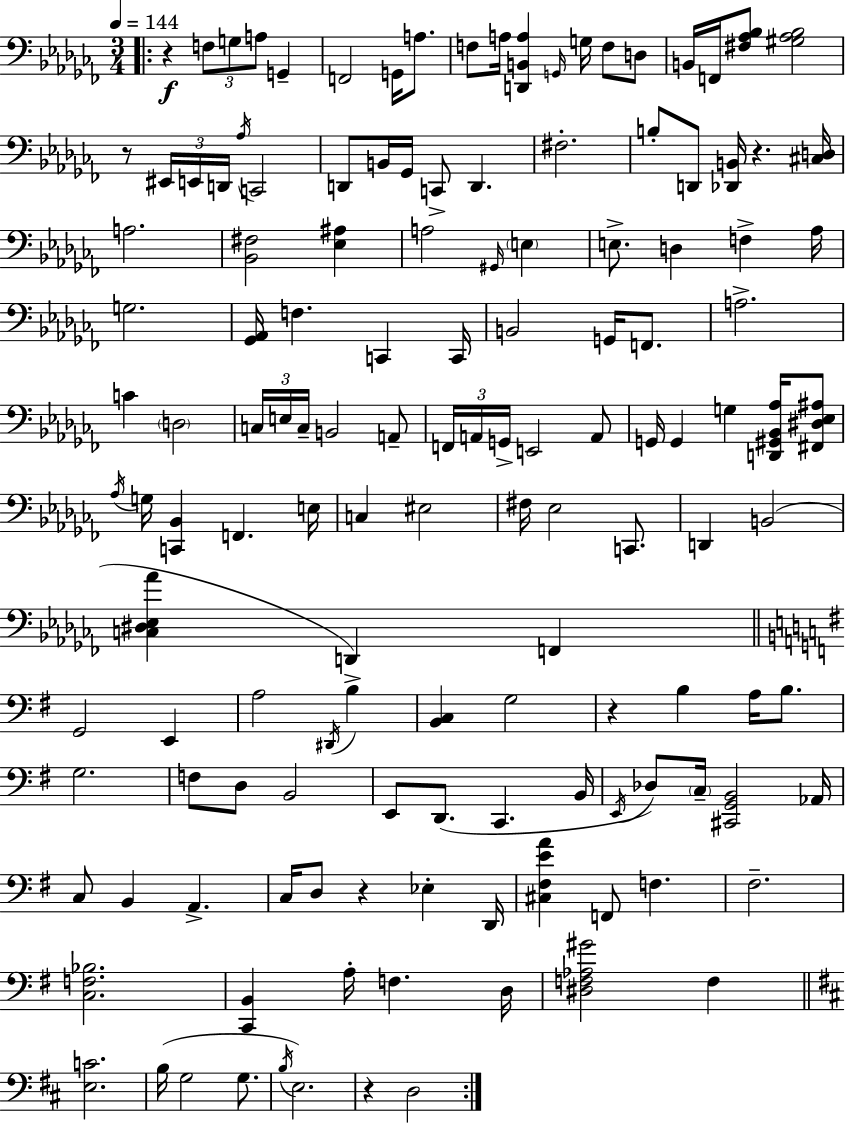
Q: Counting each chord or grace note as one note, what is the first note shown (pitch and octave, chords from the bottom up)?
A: F3